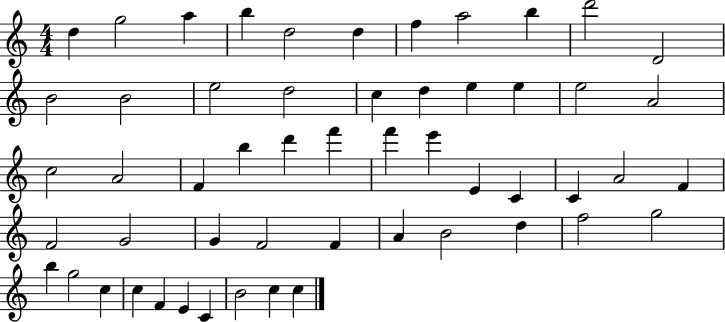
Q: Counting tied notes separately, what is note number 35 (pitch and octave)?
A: F4